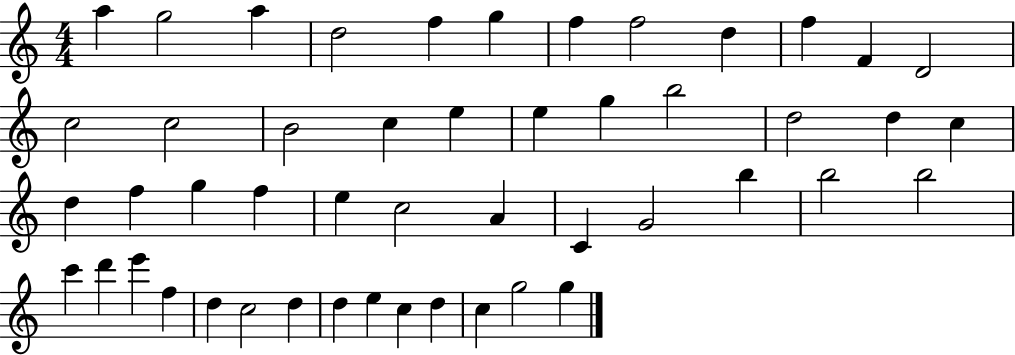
A5/q G5/h A5/q D5/h F5/q G5/q F5/q F5/h D5/q F5/q F4/q D4/h C5/h C5/h B4/h C5/q E5/q E5/q G5/q B5/h D5/h D5/q C5/q D5/q F5/q G5/q F5/q E5/q C5/h A4/q C4/q G4/h B5/q B5/h B5/h C6/q D6/q E6/q F5/q D5/q C5/h D5/q D5/q E5/q C5/q D5/q C5/q G5/h G5/q